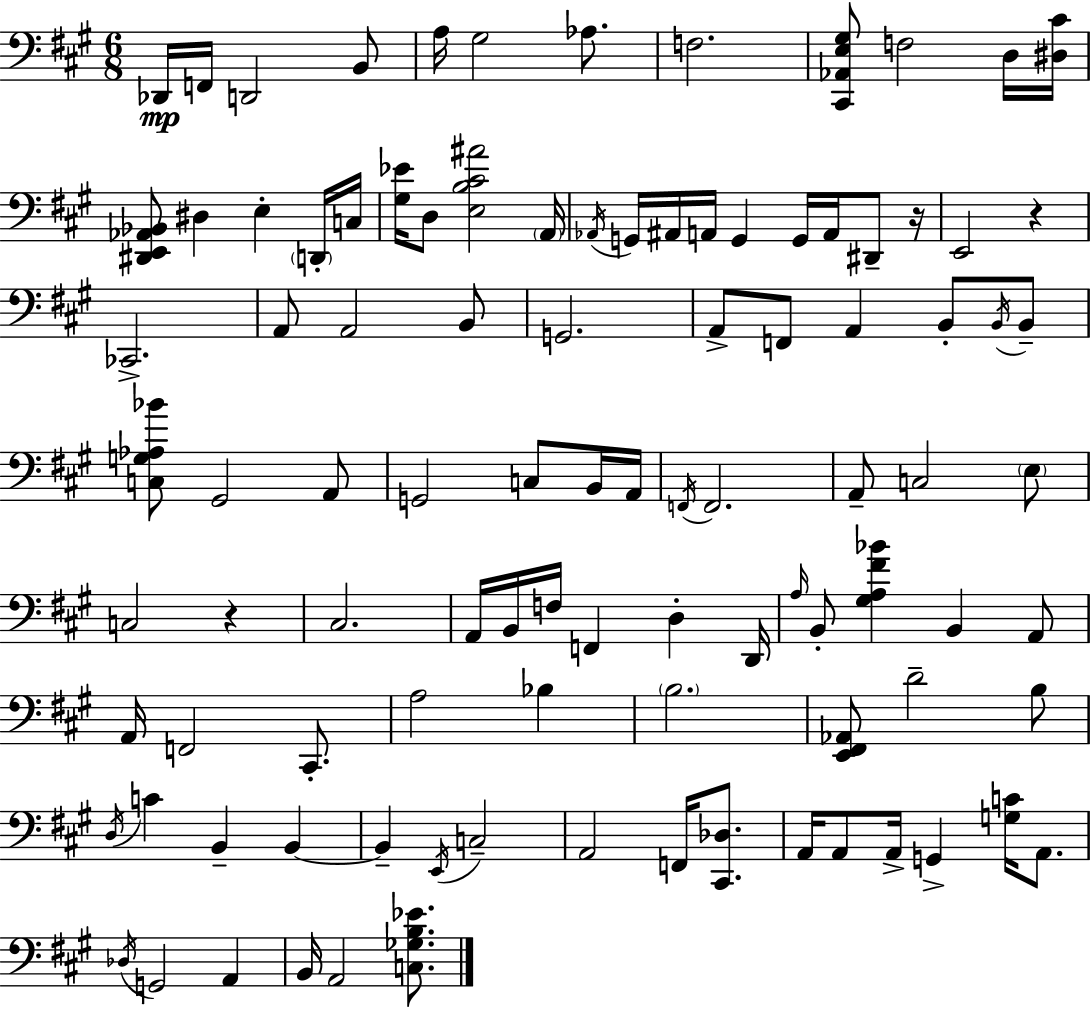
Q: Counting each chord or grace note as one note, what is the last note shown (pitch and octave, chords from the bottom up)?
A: [C3,Gb3,B3,Eb4]